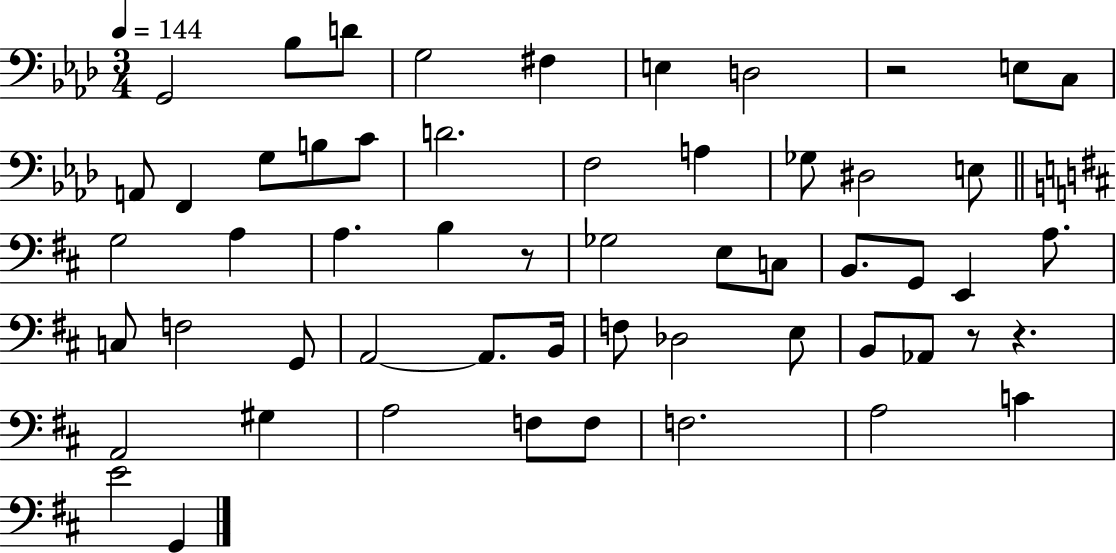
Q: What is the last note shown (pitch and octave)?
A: G2